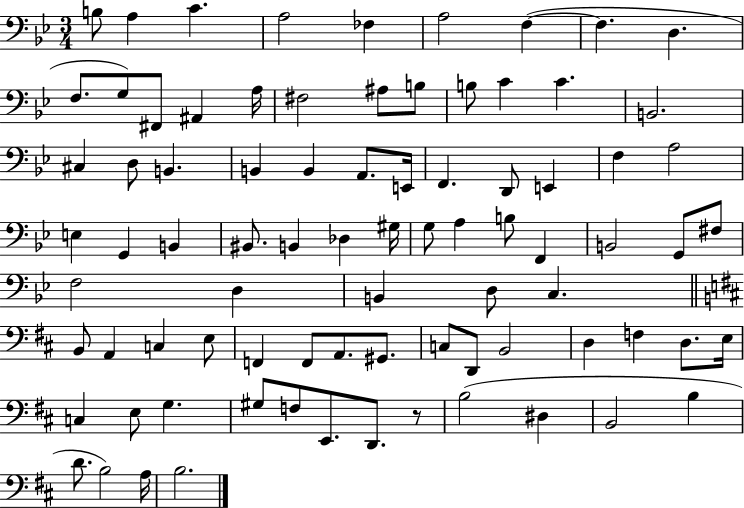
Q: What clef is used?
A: bass